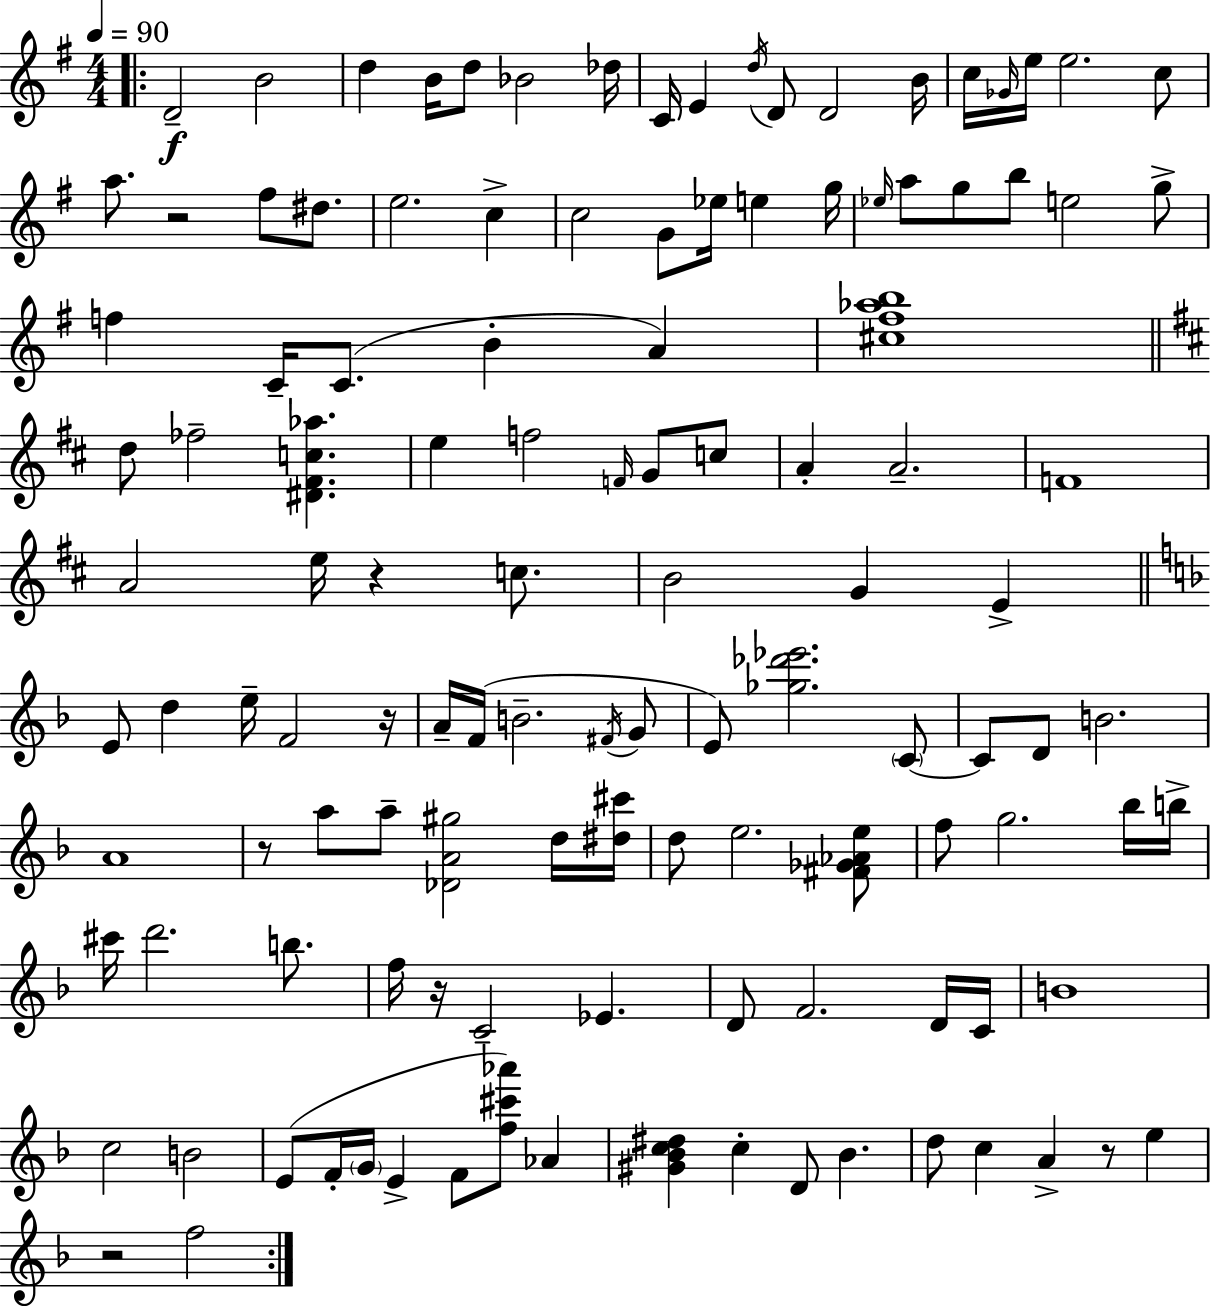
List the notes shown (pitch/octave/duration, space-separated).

D4/h B4/h D5/q B4/s D5/e Bb4/h Db5/s C4/s E4/q {D5/s} D4/e D4/h B4/s C5/s {Gb4/s} E5/s E5/h. C5/e A5/e. R/h F#5/e D#5/e. E5/h. C5/q C5/h G4/e Eb5/s E5/q G5/s {Eb5/s} A5/e G5/e B5/e E5/h G5/e F5/q C4/s C4/e. B4/q A4/q [C#5,F#5,Ab5,B5]/w D5/e Fb5/h [D#4,F#4,C5,Ab5]/q. E5/q F5/h {F4/s} G4/e C5/e A4/q A4/h. F4/w A4/h E5/s R/q C5/e. B4/h G4/q E4/q E4/e D5/q E5/s F4/h R/s A4/s F4/s B4/h. {F#4/s} G4/e E4/e [Gb5,Db6,Eb6]/h. C4/e C4/e D4/e B4/h. A4/w R/e A5/e A5/e [Db4,A4,G#5]/h D5/s [D#5,C#6]/s D5/e E5/h. [F#4,Gb4,Ab4,E5]/e F5/e G5/h. Bb5/s B5/s C#6/s D6/h. B5/e. F5/s R/s C4/h Eb4/q. D4/e F4/h. D4/s C4/s B4/w C5/h B4/h E4/e F4/s G4/s E4/q F4/e [F5,C#6,Ab6]/e Ab4/q [G#4,Bb4,C5,D#5]/q C5/q D4/e Bb4/q. D5/e C5/q A4/q R/e E5/q R/h F5/h